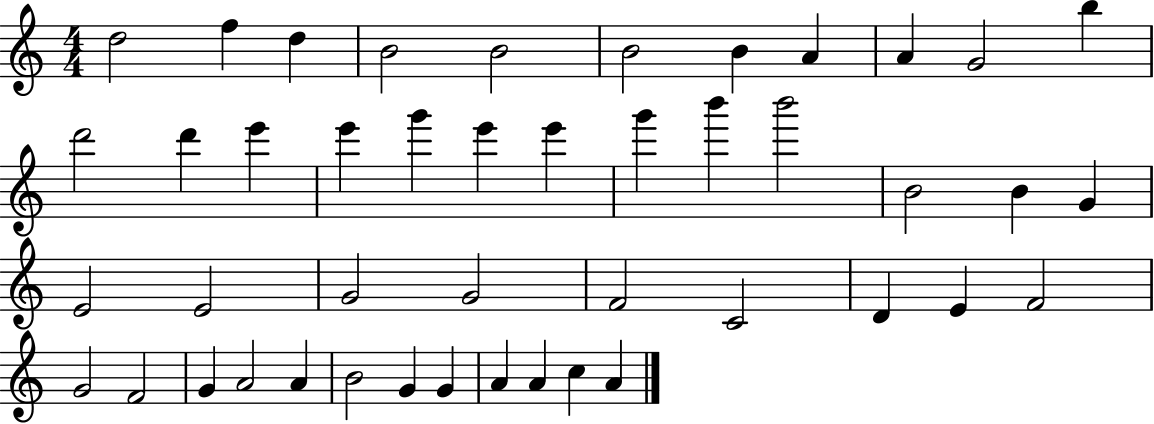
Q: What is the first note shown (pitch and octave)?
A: D5